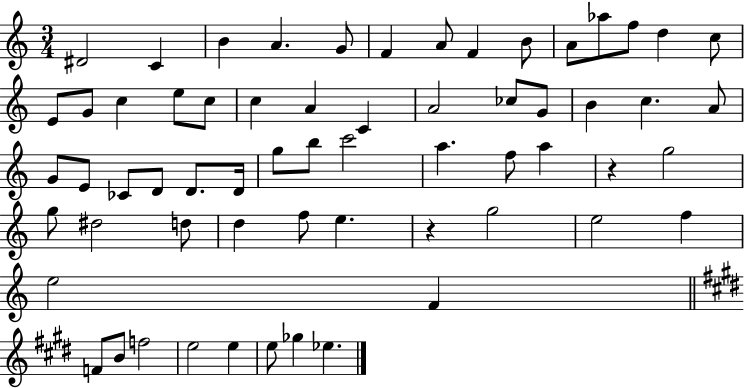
D#4/h C4/q B4/q A4/q. G4/e F4/q A4/e F4/q B4/e A4/e Ab5/e F5/e D5/q C5/e E4/e G4/e C5/q E5/e C5/e C5/q A4/q C4/q A4/h Cb5/e G4/e B4/q C5/q. A4/e G4/e E4/e Cb4/e D4/e D4/e. D4/s G5/e B5/e C6/h A5/q. F5/e A5/q R/q G5/h G5/e D#5/h D5/e D5/q F5/e E5/q. R/q G5/h E5/h F5/q E5/h F4/q F4/e B4/e F5/h E5/h E5/q E5/e Gb5/q Eb5/q.